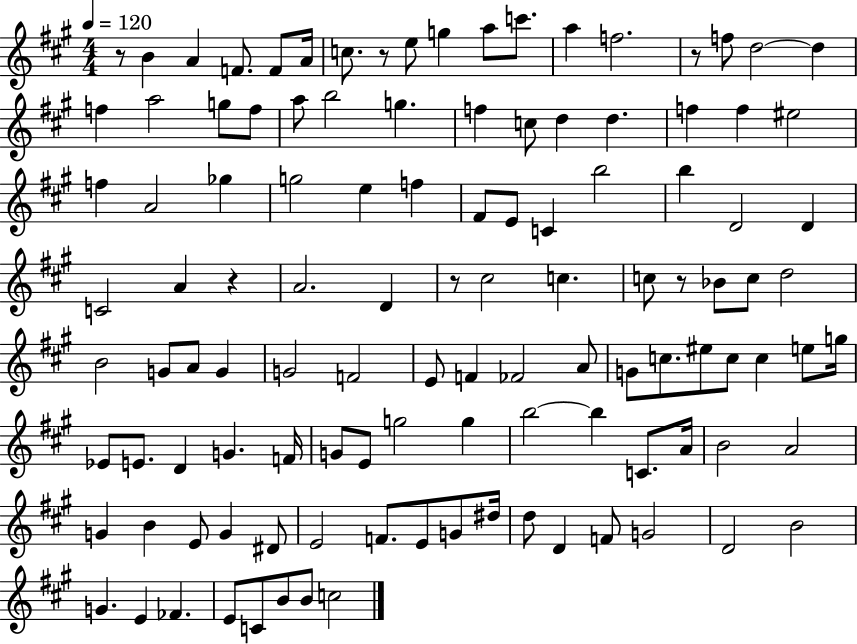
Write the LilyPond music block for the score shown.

{
  \clef treble
  \numericTimeSignature
  \time 4/4
  \key a \major
  \tempo 4 = 120
  r8 b'4 a'4 f'8. f'8 a'16 | c''8. r8 e''8 g''4 a''8 c'''8. | a''4 f''2. | r8 f''8 d''2~ d''4 | \break f''4 a''2 g''8 f''8 | a''8 b''2 g''4. | f''4 c''8 d''4 d''4. | f''4 f''4 eis''2 | \break f''4 a'2 ges''4 | g''2 e''4 f''4 | fis'8 e'8 c'4 b''2 | b''4 d'2 d'4 | \break c'2 a'4 r4 | a'2. d'4 | r8 cis''2 c''4. | c''8 r8 bes'8 c''8 d''2 | \break b'2 g'8 a'8 g'4 | g'2 f'2 | e'8 f'4 fes'2 a'8 | g'8 c''8. eis''8 c''8 c''4 e''8 g''16 | \break ees'8 e'8. d'4 g'4. f'16 | g'8 e'8 g''2 g''4 | b''2~ b''4 c'8. a'16 | b'2 a'2 | \break g'4 b'4 e'8 g'4 dis'8 | e'2 f'8. e'8 g'8 dis''16 | d''8 d'4 f'8 g'2 | d'2 b'2 | \break g'4. e'4 fes'4. | e'8 c'8 b'8 b'8 c''2 | \bar "|."
}